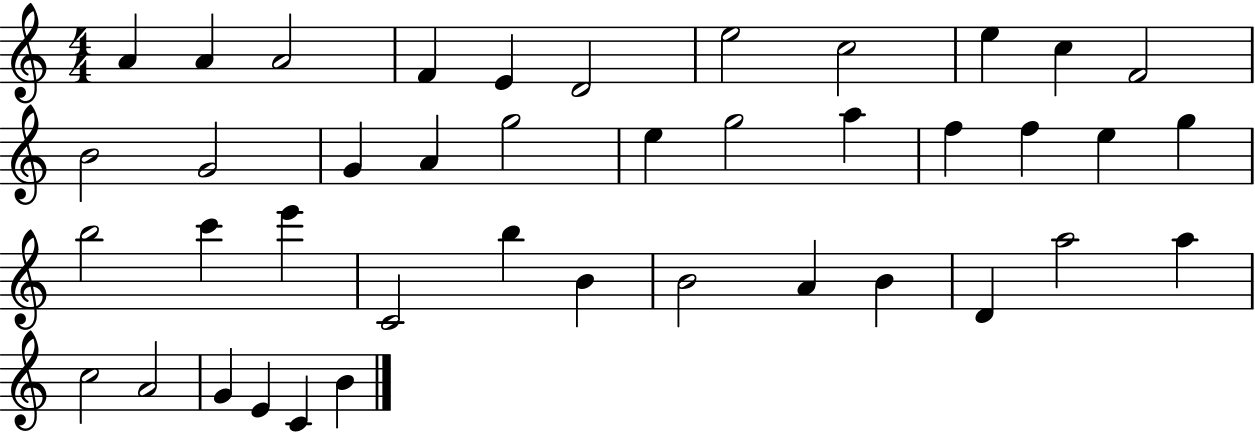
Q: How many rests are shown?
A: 0